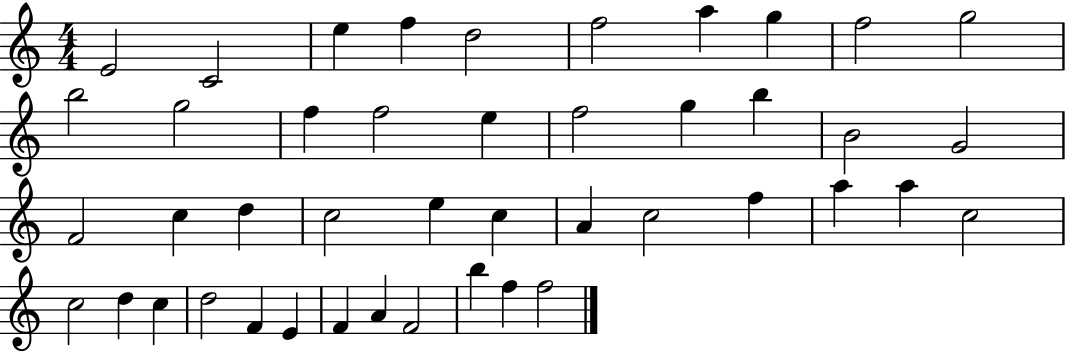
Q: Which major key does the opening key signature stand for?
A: C major